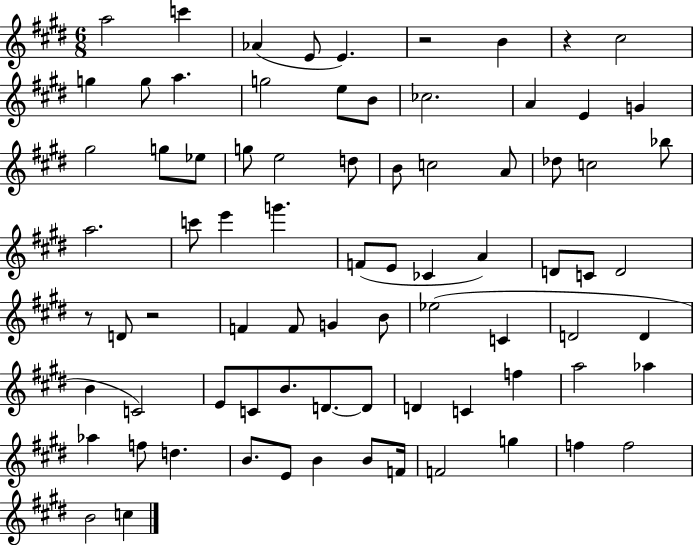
{
  \clef treble
  \numericTimeSignature
  \time 6/8
  \key e \major
  a''2 c'''4 | aes'4( e'8 e'4.) | r2 b'4 | r4 cis''2 | \break g''4 g''8 a''4. | g''2 e''8 b'8 | ces''2. | a'4 e'4 g'4 | \break gis''2 g''8 ees''8 | g''8 e''2 d''8 | b'8 c''2 a'8 | des''8 c''2 bes''8 | \break a''2. | c'''8 e'''4 g'''4. | f'8( e'8 ces'4 a'4) | d'8 c'8 d'2 | \break r8 d'8 r2 | f'4 f'8 g'4 b'8 | ees''2( c'4 | d'2 d'4 | \break b'4 c'2) | e'8 c'8 b'8. d'8.~ d'8 | d'4 c'4 f''4 | a''2 aes''4 | \break aes''4 f''8 d''4. | b'8. e'8 b'4 b'8 f'16 | f'2 g''4 | f''4 f''2 | \break b'2 c''4 | \bar "|."
}